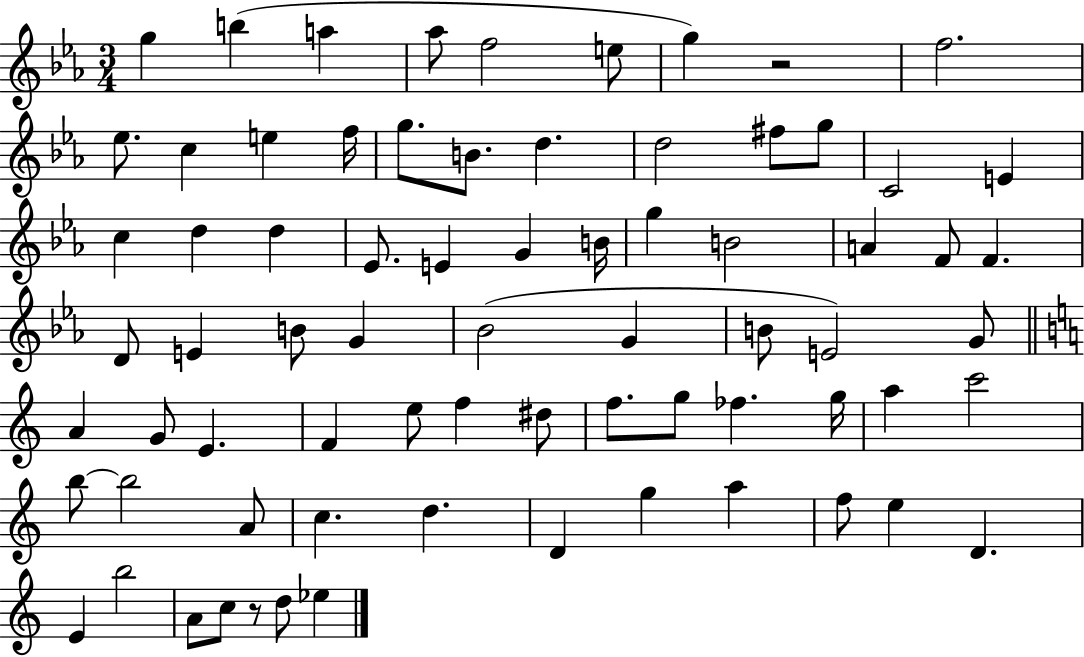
{
  \clef treble
  \numericTimeSignature
  \time 3/4
  \key ees \major
  g''4 b''4( a''4 | aes''8 f''2 e''8 | g''4) r2 | f''2. | \break ees''8. c''4 e''4 f''16 | g''8. b'8. d''4. | d''2 fis''8 g''8 | c'2 e'4 | \break c''4 d''4 d''4 | ees'8. e'4 g'4 b'16 | g''4 b'2 | a'4 f'8 f'4. | \break d'8 e'4 b'8 g'4 | bes'2( g'4 | b'8 e'2) g'8 | \bar "||" \break \key c \major a'4 g'8 e'4. | f'4 e''8 f''4 dis''8 | f''8. g''8 fes''4. g''16 | a''4 c'''2 | \break b''8~ b''2 a'8 | c''4. d''4. | d'4 g''4 a''4 | f''8 e''4 d'4. | \break e'4 b''2 | a'8 c''8 r8 d''8 ees''4 | \bar "|."
}